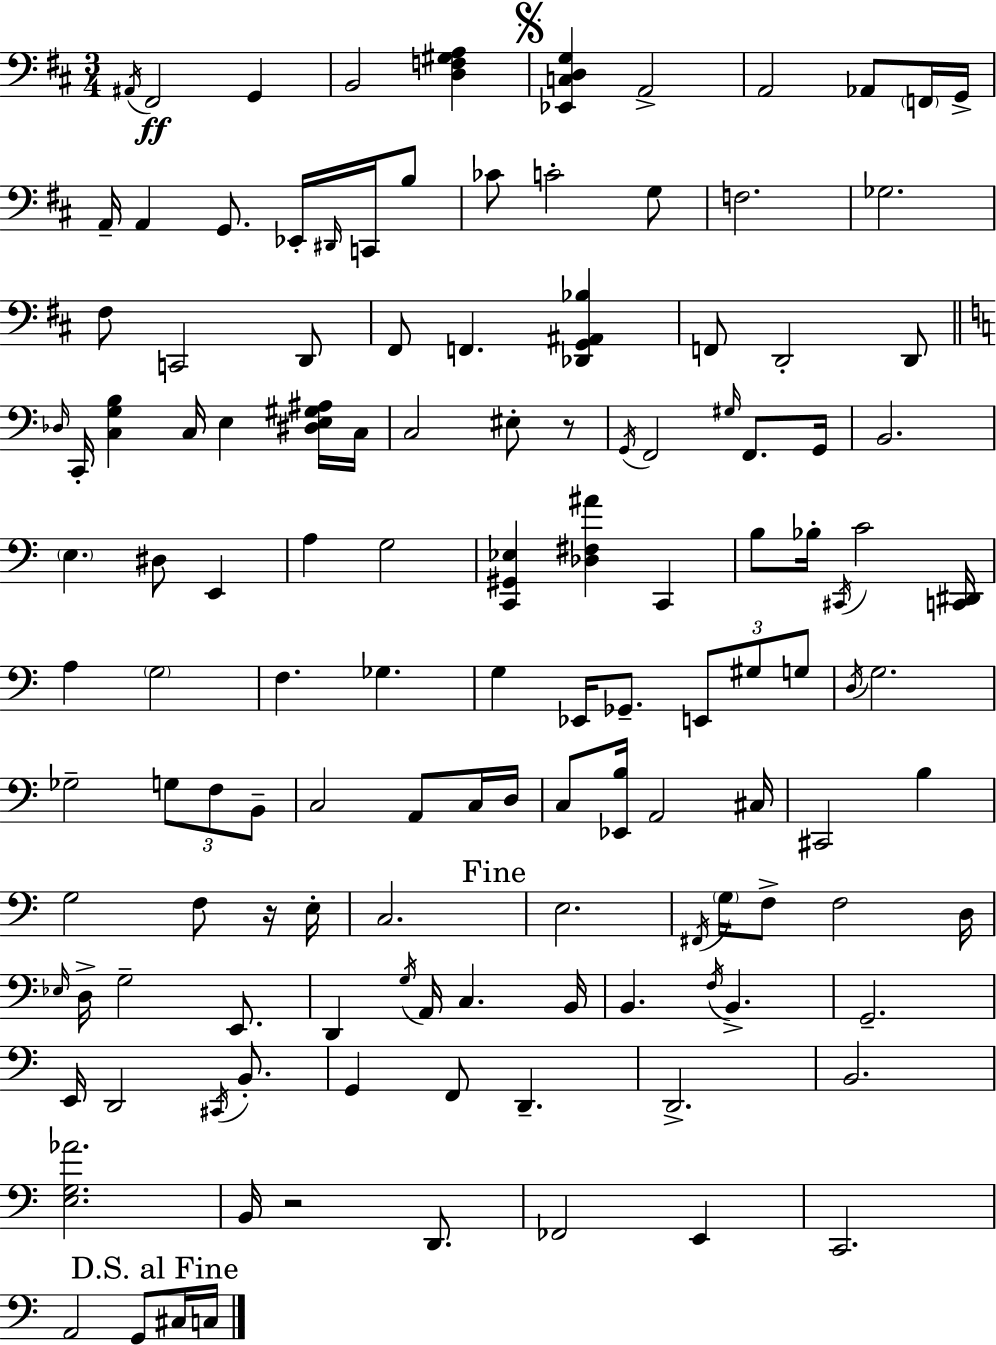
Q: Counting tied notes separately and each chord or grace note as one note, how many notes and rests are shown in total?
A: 131